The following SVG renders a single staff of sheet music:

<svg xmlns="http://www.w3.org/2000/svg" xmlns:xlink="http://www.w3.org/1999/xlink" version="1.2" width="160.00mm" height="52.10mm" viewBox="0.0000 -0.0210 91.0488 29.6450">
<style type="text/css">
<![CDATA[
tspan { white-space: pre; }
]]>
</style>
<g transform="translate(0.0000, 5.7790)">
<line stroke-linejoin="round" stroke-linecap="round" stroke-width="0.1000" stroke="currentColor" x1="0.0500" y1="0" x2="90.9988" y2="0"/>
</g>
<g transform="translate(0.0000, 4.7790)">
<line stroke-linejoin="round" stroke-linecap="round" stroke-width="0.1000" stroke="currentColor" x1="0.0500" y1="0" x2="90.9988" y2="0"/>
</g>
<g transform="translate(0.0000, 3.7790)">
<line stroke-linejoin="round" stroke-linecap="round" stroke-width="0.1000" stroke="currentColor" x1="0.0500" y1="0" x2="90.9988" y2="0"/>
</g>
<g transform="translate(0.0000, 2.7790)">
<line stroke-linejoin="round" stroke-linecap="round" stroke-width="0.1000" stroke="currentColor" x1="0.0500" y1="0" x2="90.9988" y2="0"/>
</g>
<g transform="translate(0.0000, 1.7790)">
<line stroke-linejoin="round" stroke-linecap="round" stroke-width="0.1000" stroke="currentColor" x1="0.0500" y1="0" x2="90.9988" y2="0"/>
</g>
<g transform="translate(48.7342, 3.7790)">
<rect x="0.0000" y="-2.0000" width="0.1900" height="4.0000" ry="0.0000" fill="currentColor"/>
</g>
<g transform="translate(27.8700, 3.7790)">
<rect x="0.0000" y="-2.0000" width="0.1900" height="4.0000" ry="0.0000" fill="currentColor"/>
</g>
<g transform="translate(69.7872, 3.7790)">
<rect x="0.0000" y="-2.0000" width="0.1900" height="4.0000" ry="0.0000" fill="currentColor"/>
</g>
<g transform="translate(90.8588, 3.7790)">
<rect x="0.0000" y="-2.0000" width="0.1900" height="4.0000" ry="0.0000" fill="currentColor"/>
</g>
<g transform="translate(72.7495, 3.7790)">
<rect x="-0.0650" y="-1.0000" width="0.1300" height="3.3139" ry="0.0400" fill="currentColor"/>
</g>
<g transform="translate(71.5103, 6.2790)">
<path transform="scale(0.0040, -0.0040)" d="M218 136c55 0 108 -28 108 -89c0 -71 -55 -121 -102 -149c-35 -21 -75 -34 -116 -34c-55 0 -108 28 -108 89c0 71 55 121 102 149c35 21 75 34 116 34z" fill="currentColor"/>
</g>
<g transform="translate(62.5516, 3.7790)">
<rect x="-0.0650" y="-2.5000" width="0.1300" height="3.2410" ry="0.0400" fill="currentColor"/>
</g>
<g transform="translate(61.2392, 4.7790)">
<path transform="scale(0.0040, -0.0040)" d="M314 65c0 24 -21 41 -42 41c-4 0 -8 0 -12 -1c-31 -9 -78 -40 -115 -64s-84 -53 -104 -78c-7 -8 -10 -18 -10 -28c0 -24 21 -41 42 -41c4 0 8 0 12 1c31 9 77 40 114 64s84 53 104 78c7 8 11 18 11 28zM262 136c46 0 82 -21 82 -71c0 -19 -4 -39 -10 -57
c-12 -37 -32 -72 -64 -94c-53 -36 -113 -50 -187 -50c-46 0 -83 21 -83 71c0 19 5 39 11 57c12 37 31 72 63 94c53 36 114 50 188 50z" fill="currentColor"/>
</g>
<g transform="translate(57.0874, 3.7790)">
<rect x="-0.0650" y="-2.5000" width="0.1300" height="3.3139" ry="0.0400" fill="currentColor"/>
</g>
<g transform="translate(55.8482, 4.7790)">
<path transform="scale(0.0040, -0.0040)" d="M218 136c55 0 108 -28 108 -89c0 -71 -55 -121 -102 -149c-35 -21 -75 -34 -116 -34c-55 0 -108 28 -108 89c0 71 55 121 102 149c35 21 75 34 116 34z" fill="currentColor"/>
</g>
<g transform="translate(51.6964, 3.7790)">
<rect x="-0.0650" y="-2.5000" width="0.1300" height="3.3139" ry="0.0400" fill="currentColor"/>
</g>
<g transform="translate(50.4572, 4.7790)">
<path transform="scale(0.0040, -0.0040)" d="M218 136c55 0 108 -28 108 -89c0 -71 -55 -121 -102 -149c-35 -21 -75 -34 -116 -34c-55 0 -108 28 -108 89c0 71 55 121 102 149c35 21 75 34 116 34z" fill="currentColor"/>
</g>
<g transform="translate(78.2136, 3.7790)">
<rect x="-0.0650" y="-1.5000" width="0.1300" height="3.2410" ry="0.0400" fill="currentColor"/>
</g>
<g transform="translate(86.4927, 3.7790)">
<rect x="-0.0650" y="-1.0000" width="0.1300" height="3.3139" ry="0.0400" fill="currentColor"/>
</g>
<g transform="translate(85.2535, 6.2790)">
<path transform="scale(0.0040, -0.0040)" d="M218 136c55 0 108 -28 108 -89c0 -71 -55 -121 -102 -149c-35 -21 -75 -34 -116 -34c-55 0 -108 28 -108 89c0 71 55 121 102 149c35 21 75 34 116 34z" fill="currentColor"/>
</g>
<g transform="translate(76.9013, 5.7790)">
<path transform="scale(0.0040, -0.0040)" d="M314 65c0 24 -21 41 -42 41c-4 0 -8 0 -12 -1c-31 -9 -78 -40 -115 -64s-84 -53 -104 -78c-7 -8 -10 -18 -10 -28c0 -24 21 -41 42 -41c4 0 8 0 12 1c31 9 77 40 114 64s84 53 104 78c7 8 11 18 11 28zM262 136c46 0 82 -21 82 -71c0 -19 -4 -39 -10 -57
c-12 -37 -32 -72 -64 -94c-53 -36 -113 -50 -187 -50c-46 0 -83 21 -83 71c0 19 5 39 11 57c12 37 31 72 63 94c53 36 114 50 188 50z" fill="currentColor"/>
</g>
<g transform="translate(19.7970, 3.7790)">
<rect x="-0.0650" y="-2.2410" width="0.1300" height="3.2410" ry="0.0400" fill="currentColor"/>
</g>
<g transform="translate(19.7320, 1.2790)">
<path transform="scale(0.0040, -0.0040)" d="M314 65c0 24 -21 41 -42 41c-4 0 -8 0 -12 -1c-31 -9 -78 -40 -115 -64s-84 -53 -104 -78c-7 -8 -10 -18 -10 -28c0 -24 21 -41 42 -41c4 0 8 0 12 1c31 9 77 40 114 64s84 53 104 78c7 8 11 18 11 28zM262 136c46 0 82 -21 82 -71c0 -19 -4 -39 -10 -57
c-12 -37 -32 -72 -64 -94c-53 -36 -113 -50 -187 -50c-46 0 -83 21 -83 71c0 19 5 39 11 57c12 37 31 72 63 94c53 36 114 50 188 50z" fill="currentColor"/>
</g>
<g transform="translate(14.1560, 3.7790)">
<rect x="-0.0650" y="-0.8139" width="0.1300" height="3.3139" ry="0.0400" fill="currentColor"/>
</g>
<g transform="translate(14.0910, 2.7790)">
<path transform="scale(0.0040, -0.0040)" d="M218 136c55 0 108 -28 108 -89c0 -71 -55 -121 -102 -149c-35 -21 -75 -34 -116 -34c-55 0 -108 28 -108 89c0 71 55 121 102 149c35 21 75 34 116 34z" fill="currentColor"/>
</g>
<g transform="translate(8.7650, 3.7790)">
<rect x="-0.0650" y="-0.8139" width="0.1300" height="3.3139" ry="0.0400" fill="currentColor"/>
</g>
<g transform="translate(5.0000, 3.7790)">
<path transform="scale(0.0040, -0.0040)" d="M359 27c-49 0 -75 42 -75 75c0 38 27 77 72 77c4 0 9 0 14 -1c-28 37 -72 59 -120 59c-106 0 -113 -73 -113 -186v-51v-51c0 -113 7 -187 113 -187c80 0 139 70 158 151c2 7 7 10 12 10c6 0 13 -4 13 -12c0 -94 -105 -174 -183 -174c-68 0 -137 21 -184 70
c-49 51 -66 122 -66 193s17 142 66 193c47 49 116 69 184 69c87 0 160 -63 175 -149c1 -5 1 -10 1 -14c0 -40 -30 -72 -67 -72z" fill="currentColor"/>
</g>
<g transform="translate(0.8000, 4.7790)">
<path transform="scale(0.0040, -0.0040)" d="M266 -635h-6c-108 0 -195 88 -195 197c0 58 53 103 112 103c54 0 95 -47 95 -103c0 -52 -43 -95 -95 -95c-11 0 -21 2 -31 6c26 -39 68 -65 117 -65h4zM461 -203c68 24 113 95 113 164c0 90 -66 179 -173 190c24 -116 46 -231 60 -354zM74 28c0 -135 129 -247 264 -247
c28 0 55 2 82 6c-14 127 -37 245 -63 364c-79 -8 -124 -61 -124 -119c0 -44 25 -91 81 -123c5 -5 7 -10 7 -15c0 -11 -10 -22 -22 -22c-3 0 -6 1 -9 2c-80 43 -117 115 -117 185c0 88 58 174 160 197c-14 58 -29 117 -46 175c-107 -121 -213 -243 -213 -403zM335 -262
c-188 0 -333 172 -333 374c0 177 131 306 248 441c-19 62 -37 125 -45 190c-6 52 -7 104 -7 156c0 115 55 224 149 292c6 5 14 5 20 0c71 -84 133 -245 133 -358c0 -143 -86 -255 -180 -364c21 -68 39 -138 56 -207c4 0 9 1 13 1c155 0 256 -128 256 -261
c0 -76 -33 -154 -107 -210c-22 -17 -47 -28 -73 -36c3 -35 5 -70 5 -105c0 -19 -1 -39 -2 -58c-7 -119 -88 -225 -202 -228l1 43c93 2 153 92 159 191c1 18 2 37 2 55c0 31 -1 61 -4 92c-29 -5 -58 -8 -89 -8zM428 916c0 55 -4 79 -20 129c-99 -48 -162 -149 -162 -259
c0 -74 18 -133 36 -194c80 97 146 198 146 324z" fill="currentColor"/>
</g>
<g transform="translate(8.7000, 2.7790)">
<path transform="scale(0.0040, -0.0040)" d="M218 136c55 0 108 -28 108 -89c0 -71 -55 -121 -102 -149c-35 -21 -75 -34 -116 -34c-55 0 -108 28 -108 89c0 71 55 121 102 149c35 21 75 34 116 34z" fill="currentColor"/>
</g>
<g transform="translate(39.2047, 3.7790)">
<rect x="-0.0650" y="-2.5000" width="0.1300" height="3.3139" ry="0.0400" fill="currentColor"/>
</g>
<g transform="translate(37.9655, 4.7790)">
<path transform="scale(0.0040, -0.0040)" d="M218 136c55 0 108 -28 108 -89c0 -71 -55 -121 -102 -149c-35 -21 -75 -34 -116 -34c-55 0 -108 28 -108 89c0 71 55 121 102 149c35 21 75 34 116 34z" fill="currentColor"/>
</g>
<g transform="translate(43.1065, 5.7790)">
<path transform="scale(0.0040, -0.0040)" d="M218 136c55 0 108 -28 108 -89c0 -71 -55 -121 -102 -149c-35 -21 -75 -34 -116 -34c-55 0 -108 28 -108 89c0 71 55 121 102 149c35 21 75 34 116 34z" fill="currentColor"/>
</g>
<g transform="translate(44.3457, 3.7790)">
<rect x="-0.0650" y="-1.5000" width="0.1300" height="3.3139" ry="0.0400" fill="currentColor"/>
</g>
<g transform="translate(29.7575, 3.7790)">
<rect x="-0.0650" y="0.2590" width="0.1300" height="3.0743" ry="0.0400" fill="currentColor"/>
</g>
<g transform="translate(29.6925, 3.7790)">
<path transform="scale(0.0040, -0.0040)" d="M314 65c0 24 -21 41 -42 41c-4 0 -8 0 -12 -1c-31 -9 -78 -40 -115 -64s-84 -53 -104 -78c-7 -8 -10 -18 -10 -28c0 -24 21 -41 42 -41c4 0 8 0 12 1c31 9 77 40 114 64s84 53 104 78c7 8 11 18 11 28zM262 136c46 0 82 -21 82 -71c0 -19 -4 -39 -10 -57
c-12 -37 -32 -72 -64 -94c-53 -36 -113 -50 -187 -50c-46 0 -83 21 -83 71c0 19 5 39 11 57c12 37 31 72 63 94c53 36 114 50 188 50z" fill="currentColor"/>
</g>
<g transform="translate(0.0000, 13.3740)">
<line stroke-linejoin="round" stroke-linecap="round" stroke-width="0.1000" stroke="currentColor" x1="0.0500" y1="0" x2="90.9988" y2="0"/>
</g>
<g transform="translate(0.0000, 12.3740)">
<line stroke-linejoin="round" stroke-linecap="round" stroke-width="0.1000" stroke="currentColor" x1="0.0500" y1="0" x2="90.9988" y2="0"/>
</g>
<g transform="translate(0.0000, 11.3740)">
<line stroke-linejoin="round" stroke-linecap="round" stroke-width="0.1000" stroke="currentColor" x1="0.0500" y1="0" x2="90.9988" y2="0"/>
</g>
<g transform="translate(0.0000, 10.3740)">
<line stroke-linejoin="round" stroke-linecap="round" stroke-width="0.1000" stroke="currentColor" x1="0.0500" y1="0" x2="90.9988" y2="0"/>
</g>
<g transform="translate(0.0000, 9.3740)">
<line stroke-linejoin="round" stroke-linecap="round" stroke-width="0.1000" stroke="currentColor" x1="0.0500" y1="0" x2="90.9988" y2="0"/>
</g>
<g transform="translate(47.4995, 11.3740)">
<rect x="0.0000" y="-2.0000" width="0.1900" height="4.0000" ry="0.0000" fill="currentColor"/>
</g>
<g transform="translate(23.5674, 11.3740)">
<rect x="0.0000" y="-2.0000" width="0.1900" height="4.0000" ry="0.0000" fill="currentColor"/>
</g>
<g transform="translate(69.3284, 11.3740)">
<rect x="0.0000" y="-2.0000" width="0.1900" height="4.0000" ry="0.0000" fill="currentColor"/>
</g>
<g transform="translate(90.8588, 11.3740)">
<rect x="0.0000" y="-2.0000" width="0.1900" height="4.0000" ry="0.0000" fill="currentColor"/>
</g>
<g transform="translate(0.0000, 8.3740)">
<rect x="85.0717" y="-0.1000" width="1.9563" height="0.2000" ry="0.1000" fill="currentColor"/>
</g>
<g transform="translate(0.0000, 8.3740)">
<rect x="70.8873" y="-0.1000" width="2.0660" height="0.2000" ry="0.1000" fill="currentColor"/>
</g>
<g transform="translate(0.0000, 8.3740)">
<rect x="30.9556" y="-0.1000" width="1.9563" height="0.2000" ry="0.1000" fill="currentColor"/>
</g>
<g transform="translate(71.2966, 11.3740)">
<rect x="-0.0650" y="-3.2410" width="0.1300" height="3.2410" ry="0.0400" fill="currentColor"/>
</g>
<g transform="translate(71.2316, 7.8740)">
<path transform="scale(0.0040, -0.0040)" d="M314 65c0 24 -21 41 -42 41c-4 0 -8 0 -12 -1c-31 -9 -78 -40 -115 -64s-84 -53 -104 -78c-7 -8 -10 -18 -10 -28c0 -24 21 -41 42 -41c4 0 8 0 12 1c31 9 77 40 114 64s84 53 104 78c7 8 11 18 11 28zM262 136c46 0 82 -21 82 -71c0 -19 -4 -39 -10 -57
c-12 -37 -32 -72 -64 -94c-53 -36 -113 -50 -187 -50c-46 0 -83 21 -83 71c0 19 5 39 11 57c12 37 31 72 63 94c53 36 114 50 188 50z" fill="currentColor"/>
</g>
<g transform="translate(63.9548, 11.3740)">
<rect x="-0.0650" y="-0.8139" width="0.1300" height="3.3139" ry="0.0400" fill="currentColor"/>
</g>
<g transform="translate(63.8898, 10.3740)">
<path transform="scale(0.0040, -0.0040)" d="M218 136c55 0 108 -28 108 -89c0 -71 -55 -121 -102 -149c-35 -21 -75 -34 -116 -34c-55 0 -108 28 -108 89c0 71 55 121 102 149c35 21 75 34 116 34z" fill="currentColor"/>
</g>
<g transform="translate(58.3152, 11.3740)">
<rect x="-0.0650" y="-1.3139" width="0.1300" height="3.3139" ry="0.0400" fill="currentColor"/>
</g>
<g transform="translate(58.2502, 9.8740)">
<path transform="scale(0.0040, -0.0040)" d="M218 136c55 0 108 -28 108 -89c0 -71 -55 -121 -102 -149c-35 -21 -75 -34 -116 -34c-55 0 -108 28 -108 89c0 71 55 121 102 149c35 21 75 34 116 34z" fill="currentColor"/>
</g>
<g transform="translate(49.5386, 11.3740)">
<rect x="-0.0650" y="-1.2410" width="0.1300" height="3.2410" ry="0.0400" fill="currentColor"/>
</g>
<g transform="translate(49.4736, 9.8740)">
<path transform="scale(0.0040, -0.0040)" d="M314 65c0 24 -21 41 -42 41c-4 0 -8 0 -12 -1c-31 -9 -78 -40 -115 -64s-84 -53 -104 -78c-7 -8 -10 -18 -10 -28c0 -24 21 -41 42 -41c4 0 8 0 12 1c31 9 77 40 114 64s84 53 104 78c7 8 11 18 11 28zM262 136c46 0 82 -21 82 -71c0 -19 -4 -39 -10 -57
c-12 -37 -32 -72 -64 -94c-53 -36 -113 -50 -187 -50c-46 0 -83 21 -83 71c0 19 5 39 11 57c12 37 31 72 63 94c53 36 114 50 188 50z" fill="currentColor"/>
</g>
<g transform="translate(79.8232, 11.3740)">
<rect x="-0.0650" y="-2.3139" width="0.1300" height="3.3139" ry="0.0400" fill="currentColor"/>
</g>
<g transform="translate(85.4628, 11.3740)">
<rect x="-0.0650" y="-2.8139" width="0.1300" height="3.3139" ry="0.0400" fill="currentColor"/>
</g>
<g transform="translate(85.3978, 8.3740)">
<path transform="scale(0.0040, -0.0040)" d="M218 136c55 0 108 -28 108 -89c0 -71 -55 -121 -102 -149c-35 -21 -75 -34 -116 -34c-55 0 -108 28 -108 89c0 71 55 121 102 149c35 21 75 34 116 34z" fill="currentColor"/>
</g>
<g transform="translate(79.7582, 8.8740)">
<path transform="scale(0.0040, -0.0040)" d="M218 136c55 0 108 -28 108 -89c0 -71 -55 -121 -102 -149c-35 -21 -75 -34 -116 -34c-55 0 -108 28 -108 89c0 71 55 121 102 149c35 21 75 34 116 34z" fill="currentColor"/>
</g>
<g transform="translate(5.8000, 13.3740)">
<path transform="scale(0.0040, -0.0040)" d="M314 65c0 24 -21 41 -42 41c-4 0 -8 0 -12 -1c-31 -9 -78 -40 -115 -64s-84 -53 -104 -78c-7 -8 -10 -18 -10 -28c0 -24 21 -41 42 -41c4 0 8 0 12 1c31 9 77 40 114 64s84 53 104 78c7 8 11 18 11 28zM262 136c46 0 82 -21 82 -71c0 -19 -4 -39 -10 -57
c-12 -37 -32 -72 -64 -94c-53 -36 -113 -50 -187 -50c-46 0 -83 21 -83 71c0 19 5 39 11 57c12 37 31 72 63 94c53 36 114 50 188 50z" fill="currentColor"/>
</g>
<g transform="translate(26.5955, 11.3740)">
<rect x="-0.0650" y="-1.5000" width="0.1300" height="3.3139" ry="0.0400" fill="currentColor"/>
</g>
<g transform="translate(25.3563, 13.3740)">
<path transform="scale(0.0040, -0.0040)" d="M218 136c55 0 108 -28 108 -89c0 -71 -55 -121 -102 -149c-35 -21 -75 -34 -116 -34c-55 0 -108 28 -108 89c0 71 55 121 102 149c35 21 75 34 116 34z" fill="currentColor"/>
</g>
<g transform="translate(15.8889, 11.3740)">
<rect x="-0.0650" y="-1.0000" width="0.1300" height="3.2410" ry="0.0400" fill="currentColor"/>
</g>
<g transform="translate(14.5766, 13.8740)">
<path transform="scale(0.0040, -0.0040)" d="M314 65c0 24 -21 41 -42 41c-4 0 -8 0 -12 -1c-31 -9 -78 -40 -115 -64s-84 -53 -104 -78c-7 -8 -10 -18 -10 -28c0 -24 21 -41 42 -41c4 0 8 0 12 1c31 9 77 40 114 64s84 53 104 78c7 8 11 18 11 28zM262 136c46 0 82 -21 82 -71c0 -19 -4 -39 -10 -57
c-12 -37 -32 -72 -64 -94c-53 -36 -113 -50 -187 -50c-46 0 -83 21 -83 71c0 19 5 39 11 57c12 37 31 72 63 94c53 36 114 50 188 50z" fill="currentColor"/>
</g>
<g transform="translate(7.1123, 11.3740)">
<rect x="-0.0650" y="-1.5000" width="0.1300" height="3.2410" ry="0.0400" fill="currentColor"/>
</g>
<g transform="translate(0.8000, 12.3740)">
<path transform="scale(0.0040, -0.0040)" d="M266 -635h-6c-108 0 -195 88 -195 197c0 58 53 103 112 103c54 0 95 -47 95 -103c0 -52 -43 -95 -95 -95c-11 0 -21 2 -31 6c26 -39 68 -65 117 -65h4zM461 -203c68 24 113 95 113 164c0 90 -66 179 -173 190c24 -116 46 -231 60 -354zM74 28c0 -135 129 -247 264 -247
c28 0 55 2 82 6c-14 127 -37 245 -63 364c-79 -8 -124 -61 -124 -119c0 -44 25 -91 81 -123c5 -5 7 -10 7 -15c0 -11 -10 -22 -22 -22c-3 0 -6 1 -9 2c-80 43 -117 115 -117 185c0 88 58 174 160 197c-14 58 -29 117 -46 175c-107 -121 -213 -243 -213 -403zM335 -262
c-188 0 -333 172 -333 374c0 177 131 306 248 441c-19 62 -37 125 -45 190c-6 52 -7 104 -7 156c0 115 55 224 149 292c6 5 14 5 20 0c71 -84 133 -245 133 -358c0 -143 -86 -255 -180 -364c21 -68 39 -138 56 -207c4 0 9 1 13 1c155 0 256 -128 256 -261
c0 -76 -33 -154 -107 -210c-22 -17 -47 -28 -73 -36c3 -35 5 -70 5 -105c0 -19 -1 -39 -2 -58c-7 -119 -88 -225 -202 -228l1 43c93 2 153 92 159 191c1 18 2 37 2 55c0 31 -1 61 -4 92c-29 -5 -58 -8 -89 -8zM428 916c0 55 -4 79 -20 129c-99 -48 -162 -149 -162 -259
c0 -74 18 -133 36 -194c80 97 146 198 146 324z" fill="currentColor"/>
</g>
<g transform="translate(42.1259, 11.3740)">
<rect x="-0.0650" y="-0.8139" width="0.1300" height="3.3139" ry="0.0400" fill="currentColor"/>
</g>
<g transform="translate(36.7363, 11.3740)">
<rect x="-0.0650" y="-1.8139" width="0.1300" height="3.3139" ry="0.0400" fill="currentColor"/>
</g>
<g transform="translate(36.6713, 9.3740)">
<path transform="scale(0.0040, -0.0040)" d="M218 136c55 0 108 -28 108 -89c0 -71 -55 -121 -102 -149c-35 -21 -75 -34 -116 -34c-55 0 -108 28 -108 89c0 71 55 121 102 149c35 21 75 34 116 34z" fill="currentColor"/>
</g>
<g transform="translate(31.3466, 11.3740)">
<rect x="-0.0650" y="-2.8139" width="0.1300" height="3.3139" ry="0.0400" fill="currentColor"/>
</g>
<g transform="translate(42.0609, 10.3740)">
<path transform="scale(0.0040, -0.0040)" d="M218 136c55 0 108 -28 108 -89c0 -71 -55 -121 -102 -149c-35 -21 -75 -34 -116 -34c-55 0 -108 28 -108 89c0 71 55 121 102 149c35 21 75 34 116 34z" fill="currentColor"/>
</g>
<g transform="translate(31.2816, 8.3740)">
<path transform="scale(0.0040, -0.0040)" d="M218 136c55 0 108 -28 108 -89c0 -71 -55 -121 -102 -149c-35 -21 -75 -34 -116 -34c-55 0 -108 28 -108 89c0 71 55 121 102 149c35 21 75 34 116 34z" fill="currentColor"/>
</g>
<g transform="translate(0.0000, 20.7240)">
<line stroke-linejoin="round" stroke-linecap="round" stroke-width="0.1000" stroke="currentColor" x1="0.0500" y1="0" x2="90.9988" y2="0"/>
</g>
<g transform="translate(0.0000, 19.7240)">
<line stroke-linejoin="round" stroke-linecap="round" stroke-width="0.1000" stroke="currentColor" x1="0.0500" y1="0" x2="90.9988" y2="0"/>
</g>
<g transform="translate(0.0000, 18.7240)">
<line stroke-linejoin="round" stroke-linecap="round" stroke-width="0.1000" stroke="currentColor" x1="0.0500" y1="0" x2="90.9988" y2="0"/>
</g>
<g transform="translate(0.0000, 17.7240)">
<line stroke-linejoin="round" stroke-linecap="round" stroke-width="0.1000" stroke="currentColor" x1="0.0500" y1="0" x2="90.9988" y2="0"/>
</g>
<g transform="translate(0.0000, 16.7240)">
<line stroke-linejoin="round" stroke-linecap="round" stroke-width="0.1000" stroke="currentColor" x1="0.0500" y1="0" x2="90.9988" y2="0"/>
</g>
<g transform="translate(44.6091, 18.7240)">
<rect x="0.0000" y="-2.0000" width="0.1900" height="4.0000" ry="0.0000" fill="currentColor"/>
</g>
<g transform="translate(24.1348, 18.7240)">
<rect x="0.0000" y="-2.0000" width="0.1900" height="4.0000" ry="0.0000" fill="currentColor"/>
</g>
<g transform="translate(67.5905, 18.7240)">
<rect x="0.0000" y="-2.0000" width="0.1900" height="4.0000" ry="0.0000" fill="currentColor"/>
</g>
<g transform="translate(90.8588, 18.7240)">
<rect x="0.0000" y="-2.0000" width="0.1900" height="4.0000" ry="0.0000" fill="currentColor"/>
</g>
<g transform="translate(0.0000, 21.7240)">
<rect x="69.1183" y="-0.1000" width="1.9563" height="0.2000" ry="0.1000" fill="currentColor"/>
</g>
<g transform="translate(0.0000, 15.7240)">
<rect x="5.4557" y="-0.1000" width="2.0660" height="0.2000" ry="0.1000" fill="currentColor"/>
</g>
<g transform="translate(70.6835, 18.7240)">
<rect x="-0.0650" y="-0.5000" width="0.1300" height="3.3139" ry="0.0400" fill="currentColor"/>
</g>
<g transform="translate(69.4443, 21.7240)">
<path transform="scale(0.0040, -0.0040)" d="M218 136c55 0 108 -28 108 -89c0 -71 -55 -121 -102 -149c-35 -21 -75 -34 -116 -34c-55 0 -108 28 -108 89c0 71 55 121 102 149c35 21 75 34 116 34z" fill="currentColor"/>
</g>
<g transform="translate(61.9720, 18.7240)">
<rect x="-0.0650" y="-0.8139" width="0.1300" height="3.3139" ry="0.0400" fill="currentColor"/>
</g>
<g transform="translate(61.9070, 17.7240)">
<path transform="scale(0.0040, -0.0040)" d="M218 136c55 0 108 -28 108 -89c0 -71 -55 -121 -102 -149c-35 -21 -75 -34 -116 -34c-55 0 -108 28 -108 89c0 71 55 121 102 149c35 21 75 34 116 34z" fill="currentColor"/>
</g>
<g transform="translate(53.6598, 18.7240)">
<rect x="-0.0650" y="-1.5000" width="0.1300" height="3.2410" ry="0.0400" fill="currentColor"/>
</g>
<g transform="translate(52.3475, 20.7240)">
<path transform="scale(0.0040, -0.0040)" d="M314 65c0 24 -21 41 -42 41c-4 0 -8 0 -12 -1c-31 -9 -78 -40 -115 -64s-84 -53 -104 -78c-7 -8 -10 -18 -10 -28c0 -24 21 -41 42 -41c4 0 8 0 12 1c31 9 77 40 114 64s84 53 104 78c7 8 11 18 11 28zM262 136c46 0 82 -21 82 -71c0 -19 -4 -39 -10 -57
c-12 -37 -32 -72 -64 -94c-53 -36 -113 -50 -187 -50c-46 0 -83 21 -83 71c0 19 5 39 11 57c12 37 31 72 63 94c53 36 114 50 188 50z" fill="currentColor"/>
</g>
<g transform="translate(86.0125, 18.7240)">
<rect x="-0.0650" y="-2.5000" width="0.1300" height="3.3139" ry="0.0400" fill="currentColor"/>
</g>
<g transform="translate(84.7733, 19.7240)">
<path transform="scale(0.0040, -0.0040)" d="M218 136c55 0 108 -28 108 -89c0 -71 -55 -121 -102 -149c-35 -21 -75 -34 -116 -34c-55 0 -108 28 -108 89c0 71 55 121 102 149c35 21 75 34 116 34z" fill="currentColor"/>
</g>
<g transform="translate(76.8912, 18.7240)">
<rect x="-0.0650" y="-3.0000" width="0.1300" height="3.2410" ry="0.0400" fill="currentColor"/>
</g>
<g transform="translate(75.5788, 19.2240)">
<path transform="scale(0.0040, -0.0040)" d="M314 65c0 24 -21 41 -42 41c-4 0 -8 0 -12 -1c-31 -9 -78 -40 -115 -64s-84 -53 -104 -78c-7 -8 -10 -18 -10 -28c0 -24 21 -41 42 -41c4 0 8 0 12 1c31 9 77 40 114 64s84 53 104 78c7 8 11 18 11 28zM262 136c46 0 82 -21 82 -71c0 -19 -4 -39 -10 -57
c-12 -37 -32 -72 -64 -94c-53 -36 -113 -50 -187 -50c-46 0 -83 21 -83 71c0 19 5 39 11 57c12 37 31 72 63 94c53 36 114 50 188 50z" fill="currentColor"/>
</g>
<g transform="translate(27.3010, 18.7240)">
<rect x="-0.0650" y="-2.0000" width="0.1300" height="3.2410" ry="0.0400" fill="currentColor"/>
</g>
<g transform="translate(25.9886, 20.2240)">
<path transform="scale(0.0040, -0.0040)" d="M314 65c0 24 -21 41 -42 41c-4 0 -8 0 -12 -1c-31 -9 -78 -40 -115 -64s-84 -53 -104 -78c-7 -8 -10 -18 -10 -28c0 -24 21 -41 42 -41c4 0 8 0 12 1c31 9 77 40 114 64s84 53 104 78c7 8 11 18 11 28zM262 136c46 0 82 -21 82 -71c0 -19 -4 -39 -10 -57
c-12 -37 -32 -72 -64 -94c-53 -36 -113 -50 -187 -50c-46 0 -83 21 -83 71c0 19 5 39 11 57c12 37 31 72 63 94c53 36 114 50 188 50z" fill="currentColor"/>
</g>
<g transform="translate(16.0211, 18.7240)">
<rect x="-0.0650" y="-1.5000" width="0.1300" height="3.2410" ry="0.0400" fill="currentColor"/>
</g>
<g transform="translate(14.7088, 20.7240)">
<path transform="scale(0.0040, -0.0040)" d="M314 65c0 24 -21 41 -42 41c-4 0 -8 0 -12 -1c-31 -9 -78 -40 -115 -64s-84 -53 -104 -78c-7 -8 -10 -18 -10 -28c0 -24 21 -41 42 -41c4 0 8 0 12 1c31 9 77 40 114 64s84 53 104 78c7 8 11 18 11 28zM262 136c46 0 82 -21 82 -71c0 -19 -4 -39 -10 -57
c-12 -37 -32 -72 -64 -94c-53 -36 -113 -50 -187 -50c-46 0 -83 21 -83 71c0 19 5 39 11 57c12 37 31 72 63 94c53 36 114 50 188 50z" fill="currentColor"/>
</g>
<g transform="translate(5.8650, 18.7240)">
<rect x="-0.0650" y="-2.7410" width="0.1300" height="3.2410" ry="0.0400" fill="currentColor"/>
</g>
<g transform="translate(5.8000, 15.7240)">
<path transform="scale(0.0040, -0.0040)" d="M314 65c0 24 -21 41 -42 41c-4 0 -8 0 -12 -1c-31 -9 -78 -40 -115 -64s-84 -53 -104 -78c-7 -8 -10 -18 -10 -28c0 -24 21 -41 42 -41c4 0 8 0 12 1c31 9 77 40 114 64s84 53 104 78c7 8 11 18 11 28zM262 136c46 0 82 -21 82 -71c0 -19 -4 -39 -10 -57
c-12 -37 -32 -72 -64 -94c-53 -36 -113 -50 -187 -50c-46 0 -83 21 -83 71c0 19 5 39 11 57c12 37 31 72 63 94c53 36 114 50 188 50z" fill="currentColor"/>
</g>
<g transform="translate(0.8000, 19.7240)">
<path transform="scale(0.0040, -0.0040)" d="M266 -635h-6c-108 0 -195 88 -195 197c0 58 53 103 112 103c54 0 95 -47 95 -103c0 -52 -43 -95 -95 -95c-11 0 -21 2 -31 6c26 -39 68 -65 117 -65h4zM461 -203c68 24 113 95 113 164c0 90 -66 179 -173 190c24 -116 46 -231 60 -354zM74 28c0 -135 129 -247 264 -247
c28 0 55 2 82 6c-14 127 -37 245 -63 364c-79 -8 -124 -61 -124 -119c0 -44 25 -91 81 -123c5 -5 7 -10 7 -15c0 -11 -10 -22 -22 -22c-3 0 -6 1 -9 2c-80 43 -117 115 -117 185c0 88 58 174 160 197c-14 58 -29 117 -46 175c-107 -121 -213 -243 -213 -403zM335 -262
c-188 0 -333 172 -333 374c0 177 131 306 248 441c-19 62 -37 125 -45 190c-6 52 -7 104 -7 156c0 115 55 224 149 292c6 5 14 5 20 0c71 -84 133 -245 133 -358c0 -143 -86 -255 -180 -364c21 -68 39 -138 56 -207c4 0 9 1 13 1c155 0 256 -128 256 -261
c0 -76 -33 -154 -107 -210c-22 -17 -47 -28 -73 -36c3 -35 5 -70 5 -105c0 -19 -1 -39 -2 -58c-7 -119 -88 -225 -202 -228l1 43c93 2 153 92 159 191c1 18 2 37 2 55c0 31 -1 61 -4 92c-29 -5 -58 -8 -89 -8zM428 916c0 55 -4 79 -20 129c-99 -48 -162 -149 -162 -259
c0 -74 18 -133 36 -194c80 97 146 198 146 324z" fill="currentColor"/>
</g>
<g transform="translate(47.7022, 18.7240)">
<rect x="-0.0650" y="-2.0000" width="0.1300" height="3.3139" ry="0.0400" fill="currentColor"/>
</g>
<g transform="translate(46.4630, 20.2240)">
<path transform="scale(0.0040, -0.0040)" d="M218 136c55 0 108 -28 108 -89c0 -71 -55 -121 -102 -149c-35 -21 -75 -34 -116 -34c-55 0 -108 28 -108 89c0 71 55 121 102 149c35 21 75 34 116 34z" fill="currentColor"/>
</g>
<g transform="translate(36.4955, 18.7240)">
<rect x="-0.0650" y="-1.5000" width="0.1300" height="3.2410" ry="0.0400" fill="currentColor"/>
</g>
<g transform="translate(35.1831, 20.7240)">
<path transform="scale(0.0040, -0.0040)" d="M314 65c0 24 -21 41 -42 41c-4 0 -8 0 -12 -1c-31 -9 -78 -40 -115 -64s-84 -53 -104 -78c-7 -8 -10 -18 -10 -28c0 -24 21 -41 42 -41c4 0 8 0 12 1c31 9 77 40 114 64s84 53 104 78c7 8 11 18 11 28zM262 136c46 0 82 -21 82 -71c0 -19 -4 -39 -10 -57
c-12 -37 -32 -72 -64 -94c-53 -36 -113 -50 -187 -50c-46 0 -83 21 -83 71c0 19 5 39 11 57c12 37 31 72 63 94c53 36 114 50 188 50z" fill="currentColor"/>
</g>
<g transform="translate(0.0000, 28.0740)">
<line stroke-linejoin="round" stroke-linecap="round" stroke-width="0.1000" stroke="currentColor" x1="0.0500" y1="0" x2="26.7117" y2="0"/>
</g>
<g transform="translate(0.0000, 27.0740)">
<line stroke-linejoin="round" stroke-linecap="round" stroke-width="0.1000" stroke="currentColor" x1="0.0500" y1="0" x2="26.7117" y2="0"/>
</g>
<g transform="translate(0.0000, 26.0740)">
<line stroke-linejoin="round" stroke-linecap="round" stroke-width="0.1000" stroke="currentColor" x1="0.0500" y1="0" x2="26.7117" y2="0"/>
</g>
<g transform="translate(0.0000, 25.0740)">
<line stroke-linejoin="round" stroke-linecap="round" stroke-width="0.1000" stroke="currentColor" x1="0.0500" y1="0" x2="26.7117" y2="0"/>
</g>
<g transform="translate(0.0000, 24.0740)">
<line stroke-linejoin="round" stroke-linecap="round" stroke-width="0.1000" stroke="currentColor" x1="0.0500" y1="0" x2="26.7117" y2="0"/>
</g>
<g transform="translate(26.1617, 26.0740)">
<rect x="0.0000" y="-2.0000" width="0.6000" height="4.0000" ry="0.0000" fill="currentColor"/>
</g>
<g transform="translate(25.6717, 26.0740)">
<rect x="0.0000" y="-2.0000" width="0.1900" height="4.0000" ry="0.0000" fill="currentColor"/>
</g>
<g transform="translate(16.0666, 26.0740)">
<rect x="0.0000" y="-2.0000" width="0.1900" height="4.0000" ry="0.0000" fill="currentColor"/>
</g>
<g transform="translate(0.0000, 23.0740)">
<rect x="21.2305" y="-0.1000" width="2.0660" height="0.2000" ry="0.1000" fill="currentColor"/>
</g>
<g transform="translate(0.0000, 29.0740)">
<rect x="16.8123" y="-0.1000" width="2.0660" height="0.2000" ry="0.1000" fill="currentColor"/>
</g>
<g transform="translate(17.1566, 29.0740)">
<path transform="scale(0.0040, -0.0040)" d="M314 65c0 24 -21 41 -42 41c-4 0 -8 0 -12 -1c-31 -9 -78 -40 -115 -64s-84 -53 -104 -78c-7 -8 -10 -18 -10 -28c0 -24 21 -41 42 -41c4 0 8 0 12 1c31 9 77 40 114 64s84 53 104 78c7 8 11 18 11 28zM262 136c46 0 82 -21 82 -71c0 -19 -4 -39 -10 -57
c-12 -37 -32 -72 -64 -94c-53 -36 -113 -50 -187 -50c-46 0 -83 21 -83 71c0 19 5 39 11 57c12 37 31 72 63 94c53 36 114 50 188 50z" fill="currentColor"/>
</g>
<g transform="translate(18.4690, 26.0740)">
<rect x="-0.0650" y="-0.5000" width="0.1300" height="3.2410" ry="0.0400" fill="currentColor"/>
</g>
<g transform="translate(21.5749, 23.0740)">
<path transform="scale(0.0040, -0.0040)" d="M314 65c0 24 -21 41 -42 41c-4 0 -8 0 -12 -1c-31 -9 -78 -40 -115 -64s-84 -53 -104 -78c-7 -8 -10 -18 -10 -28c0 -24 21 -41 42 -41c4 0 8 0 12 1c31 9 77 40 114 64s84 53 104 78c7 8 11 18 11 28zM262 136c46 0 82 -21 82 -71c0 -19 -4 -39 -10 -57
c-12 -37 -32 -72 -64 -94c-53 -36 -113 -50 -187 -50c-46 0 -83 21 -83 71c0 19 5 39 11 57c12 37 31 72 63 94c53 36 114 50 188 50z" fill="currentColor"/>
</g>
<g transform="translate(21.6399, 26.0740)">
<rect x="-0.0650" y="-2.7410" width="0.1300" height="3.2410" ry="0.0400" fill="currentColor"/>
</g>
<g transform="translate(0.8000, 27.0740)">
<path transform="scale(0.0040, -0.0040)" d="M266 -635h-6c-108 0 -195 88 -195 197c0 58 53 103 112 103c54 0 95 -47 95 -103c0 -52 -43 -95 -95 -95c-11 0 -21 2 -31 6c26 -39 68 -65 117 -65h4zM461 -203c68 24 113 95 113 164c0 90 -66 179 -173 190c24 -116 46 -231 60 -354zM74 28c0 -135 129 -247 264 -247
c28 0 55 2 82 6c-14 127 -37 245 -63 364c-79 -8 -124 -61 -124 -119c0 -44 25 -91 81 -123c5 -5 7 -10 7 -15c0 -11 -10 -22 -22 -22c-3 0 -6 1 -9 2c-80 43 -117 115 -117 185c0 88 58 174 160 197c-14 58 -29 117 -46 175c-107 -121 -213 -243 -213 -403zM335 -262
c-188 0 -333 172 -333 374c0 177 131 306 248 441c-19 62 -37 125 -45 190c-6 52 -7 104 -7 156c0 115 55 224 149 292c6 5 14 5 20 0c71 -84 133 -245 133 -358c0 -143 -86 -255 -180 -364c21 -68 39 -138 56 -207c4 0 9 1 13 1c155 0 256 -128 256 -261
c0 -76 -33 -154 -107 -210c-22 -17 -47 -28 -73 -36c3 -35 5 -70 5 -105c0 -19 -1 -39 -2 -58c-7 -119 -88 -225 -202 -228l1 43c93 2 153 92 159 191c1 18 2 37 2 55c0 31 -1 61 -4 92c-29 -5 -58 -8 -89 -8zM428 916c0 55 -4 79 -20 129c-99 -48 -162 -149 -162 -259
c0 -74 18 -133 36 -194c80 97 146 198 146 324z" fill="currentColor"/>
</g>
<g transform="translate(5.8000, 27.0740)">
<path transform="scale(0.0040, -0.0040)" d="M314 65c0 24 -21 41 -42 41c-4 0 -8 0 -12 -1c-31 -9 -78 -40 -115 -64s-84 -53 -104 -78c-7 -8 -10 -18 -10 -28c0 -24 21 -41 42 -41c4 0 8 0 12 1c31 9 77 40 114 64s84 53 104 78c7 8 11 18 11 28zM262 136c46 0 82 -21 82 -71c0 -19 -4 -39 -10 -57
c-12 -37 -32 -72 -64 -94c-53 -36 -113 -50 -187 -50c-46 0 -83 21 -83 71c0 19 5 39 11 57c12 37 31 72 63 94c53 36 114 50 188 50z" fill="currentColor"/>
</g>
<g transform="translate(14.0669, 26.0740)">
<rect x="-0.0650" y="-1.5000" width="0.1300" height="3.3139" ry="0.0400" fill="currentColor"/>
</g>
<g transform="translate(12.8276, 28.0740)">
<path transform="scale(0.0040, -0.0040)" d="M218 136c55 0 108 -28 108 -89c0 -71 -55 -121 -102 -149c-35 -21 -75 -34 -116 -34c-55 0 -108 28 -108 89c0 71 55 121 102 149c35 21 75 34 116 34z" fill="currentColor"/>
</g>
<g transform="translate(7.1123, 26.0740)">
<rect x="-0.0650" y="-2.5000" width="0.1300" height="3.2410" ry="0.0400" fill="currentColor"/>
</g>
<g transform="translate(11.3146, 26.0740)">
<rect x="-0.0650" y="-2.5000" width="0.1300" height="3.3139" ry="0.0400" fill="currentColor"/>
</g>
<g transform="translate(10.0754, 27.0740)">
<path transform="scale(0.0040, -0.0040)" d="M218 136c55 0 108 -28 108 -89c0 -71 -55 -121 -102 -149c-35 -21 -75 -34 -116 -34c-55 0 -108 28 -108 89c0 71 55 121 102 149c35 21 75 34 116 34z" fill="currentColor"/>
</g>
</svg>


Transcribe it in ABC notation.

X:1
T:
M:C
L:1/8
K:C
d2 d2 g4 | B4 G2 E2 | G2 G2 G4 | D2 E4 D2 |
E4 D4 | E2 a2 f2 d2 | e4 e2 d2 | b4 g2 a2 |
a4 E4 | F4 E4 | F2 E4 d2 | C2 A4 G2 |
G4 G2 E2 | C4 a4 |]